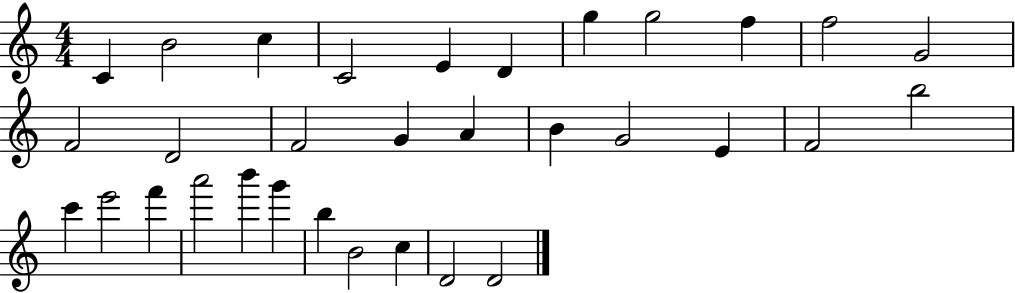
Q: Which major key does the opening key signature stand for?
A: C major